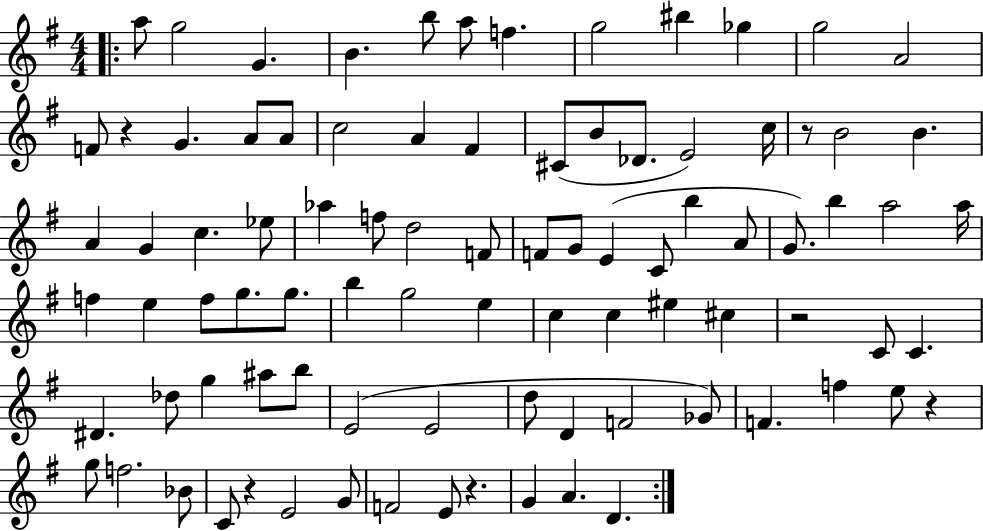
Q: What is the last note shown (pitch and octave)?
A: D4